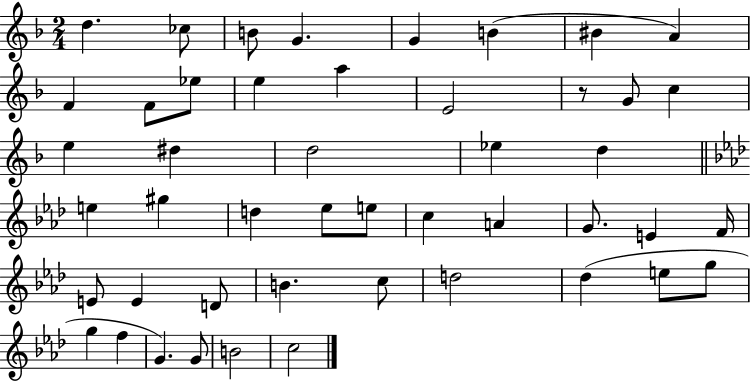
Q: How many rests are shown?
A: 1